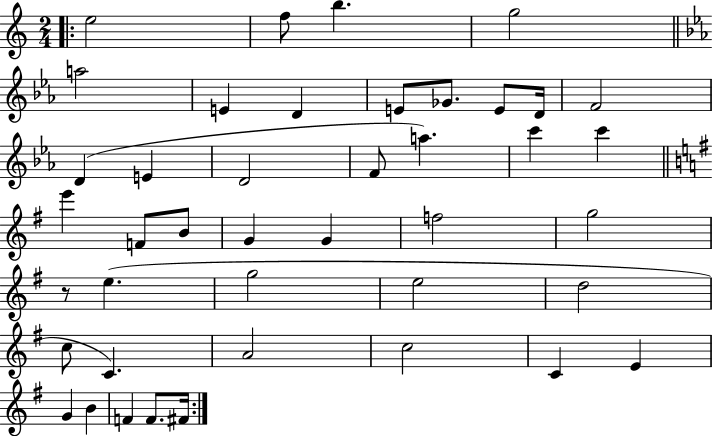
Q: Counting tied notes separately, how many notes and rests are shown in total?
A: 42